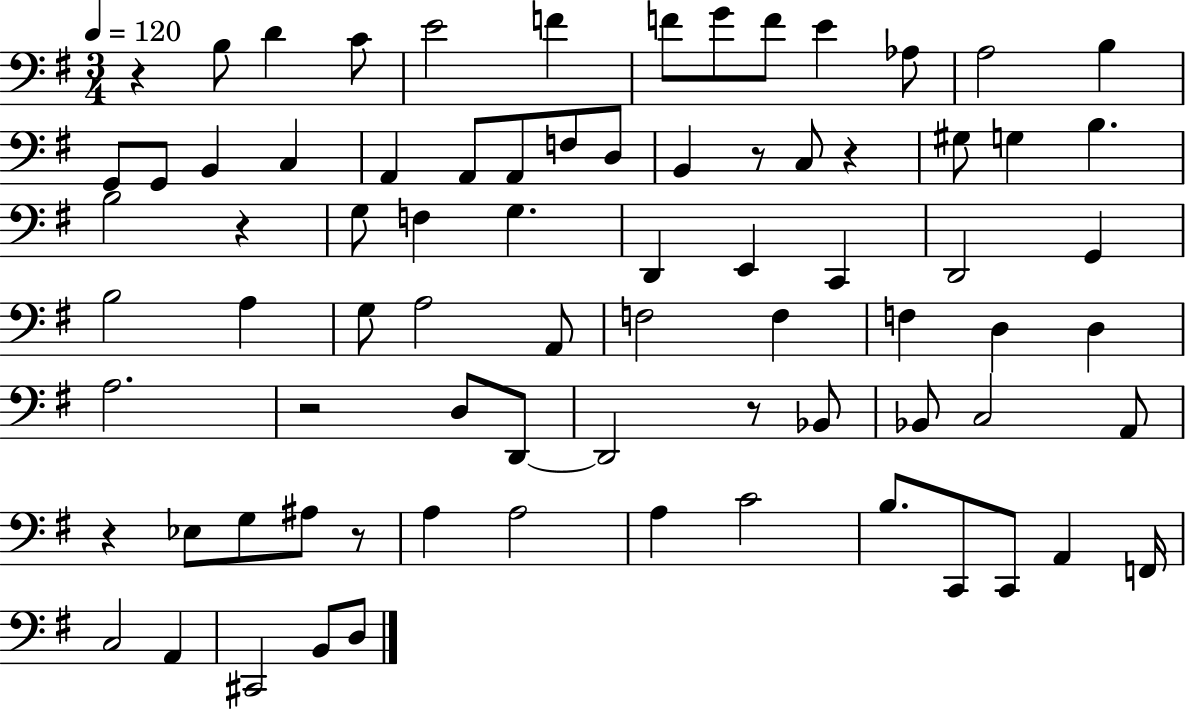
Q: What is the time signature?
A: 3/4